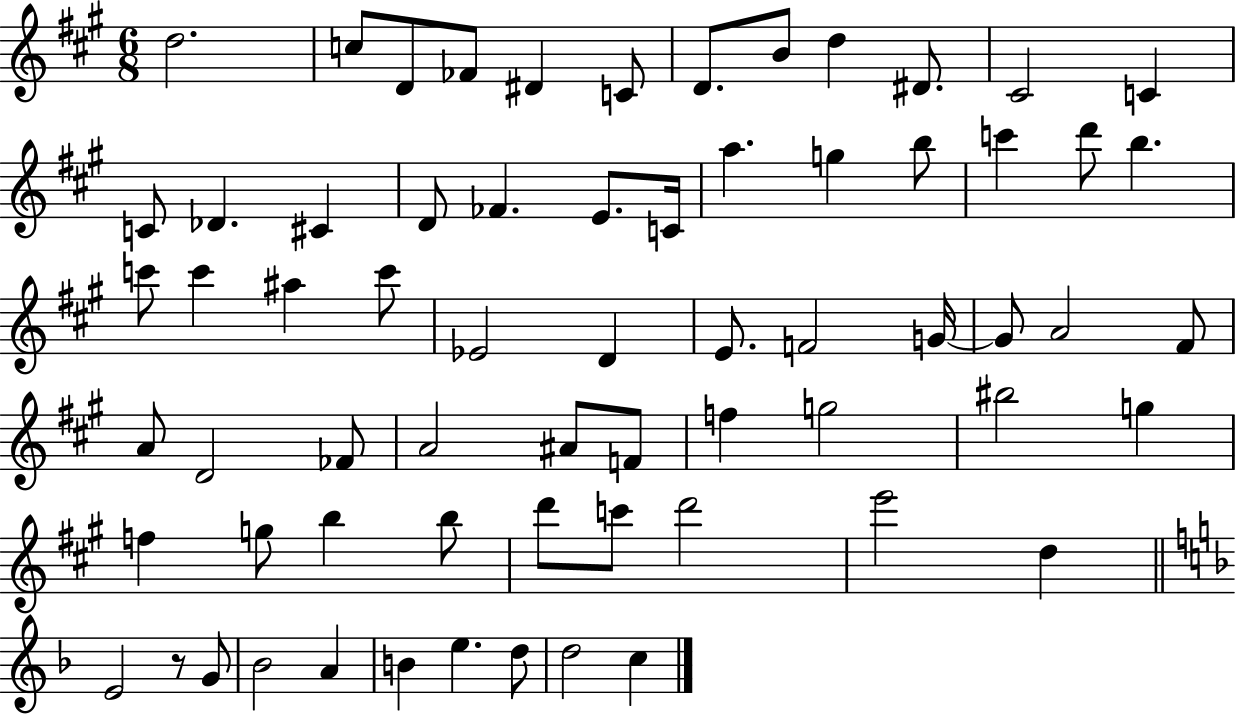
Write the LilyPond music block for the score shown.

{
  \clef treble
  \numericTimeSignature
  \time 6/8
  \key a \major
  d''2. | c''8 d'8 fes'8 dis'4 c'8 | d'8. b'8 d''4 dis'8. | cis'2 c'4 | \break c'8 des'4. cis'4 | d'8 fes'4. e'8. c'16 | a''4. g''4 b''8 | c'''4 d'''8 b''4. | \break c'''8 c'''4 ais''4 c'''8 | ees'2 d'4 | e'8. f'2 g'16~ | g'8 a'2 fis'8 | \break a'8 d'2 fes'8 | a'2 ais'8 f'8 | f''4 g''2 | bis''2 g''4 | \break f''4 g''8 b''4 b''8 | d'''8 c'''8 d'''2 | e'''2 d''4 | \bar "||" \break \key d \minor e'2 r8 g'8 | bes'2 a'4 | b'4 e''4. d''8 | d''2 c''4 | \break \bar "|."
}